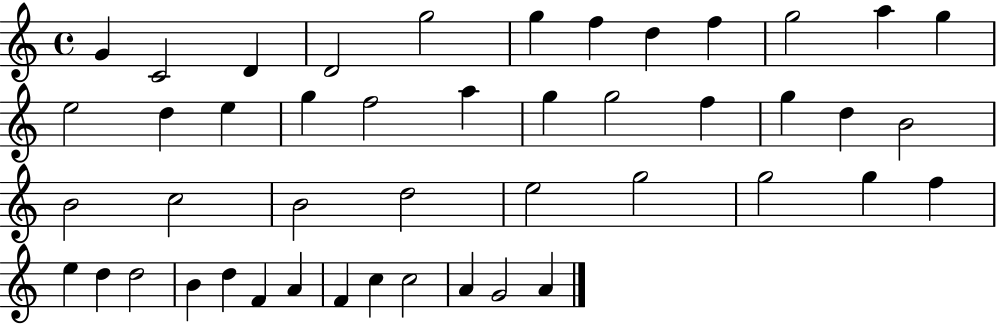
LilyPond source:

{
  \clef treble
  \time 4/4
  \defaultTimeSignature
  \key c \major
  g'4 c'2 d'4 | d'2 g''2 | g''4 f''4 d''4 f''4 | g''2 a''4 g''4 | \break e''2 d''4 e''4 | g''4 f''2 a''4 | g''4 g''2 f''4 | g''4 d''4 b'2 | \break b'2 c''2 | b'2 d''2 | e''2 g''2 | g''2 g''4 f''4 | \break e''4 d''4 d''2 | b'4 d''4 f'4 a'4 | f'4 c''4 c''2 | a'4 g'2 a'4 | \break \bar "|."
}